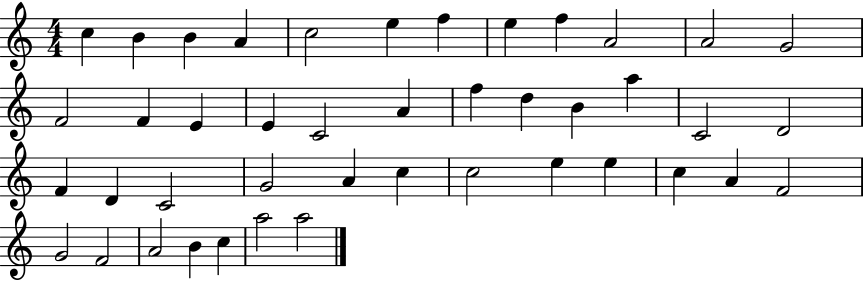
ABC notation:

X:1
T:
M:4/4
L:1/8
K:C
c2 B2 B2 A2 | c4 e2 f2 | e2 f2 A4 | A4 G4 |
F4 F2 E2 | E2 C4 A2 | f2 d2 B2 a2 | C4 D4 |
F2 D2 C4 | G4 A2 c2 | c4 e2 e2 | c2 A2 F4 |
G4 F4 | A4 B2 c2 | a4 a4 |]